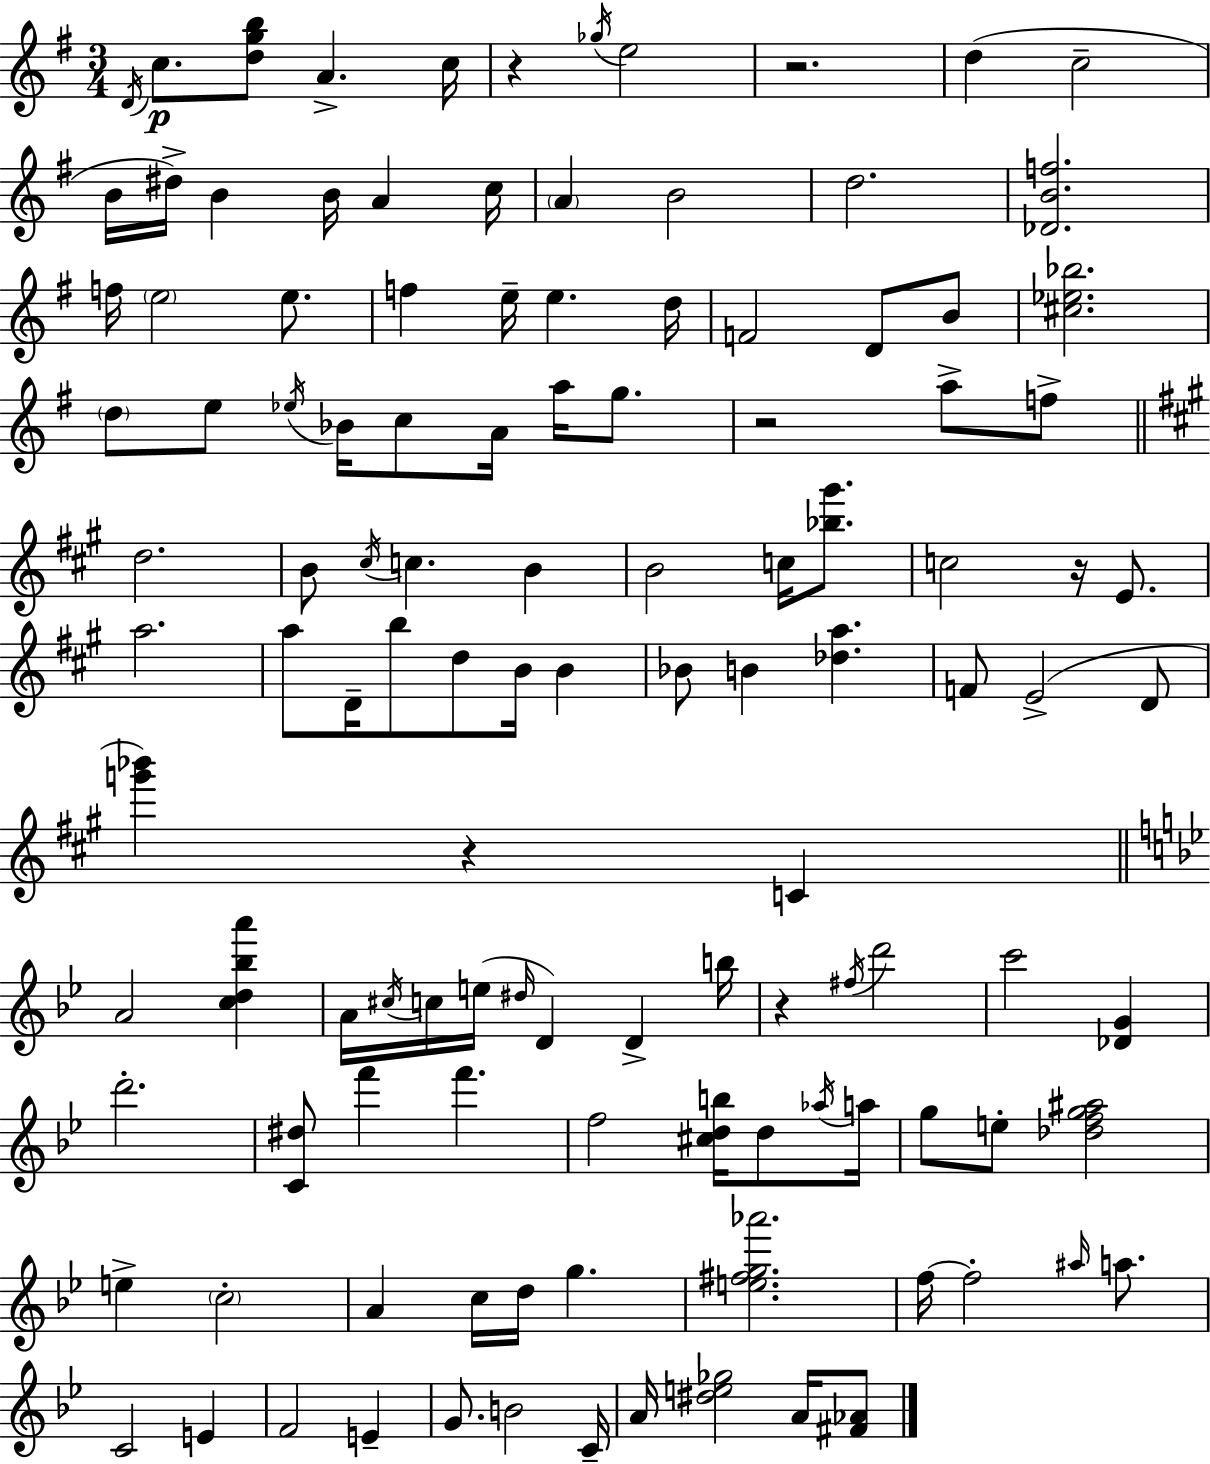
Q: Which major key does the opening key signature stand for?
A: G major